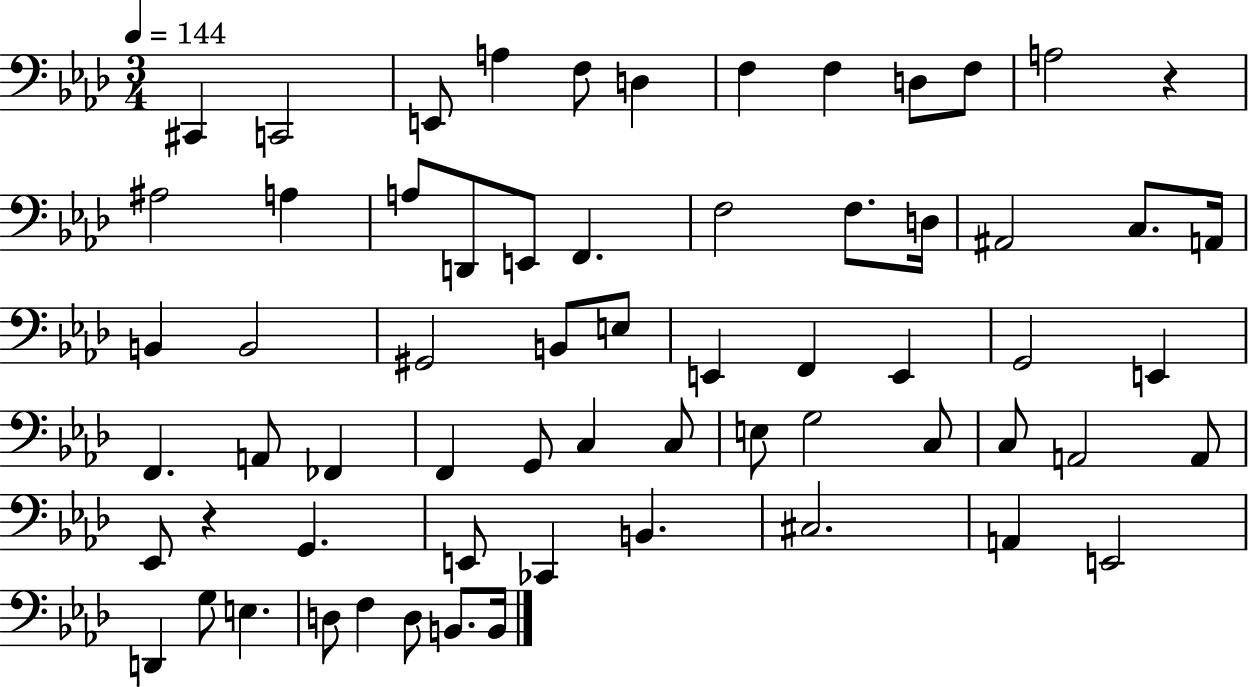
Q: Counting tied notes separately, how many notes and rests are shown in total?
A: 64